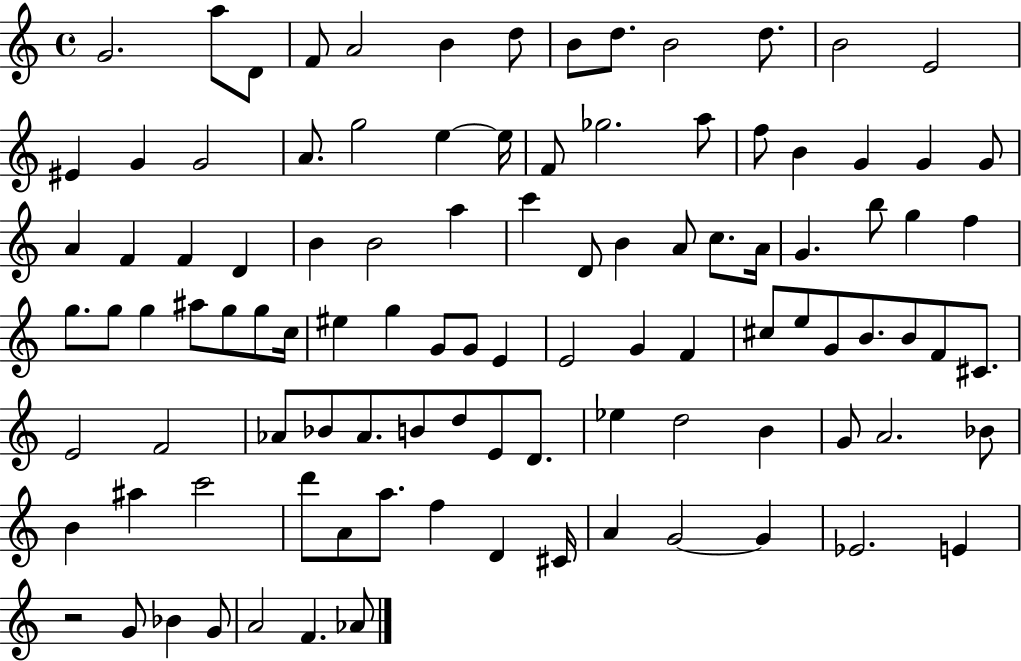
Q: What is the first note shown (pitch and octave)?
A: G4